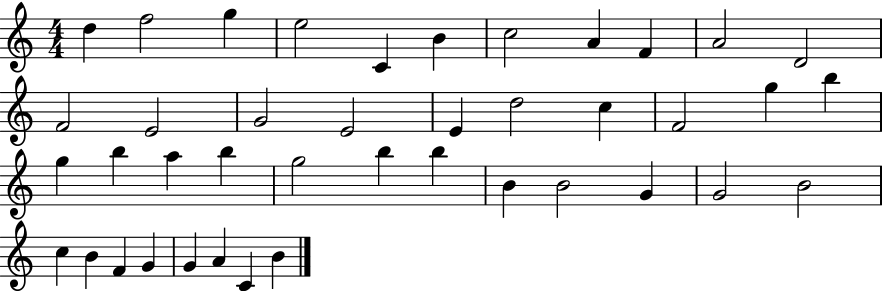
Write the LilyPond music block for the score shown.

{
  \clef treble
  \numericTimeSignature
  \time 4/4
  \key c \major
  d''4 f''2 g''4 | e''2 c'4 b'4 | c''2 a'4 f'4 | a'2 d'2 | \break f'2 e'2 | g'2 e'2 | e'4 d''2 c''4 | f'2 g''4 b''4 | \break g''4 b''4 a''4 b''4 | g''2 b''4 b''4 | b'4 b'2 g'4 | g'2 b'2 | \break c''4 b'4 f'4 g'4 | g'4 a'4 c'4 b'4 | \bar "|."
}